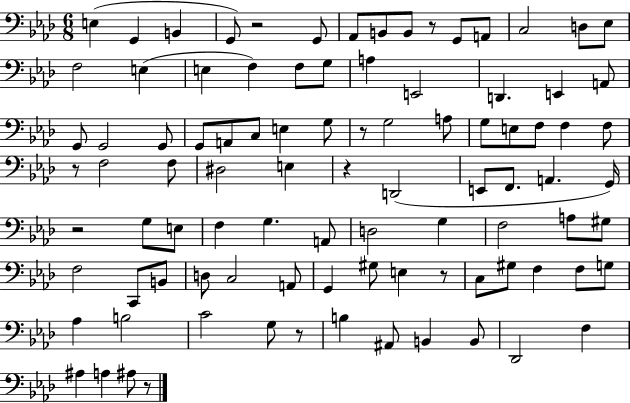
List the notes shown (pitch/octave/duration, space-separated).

E3/q G2/q B2/q G2/e R/h G2/e Ab2/e B2/e B2/e R/e G2/e A2/e C3/h D3/e Eb3/e F3/h E3/q E3/q F3/q F3/e G3/e A3/q E2/h D2/q. E2/q A2/e G2/e G2/h G2/e G2/e A2/e C3/e E3/q G3/e R/e G3/h A3/e G3/e E3/e F3/e F3/q F3/e R/e F3/h F3/e D#3/h E3/q R/q D2/h E2/e F2/e. A2/q. G2/s R/h G3/e E3/e F3/q G3/q. A2/e D3/h G3/q F3/h A3/e G#3/e F3/h C2/e B2/e D3/e C3/h A2/e G2/q G#3/e E3/q R/e C3/e G#3/e F3/q F3/e G3/e Ab3/q B3/h C4/h G3/e R/e B3/q A#2/e B2/q B2/e Db2/h F3/q A#3/q A3/q A#3/e R/e